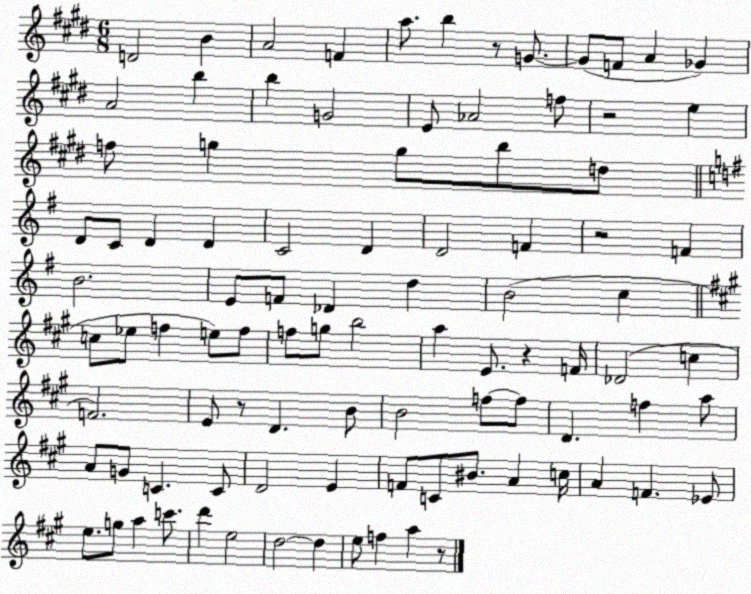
X:1
T:
M:6/8
L:1/8
K:E
=D4 B2 | A4 =F2 | a3/2 b2 z =G3/2- | (=G =F A2 _G2) |
A4 b2 | b2 =G4 | E _A4 =f | z4 e2 |
=f =g2 =g b =d ||
K:G
D C D2 D2 | C4 D2 | D4 =F2 | z4 =F2 |
B6 | E =F _D2 =d2 | (B4 c2 ||
K:A
=c _e =f2 =e) =f | =f =g b4 | a2 E3/2 z2 =F/2 | (_D4 =c2 |
=F6) | E z D3 B | B4 =f- =f | D3 =f2 a |
A =G =C3 =C | D4 E2 | =F =C ^B3/2 A2 =c/2 | A2 =F3 _E |
e3/2 =g a2 =c'3/2 | d'2 e4 | d4- d2 | e =f2 a2 z |]